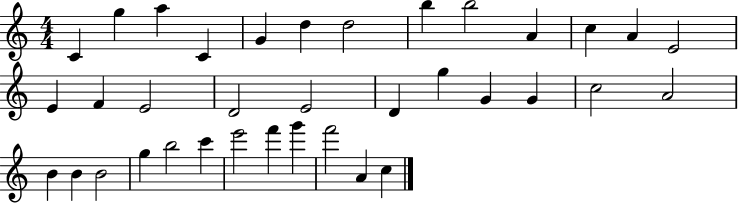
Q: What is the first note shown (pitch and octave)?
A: C4